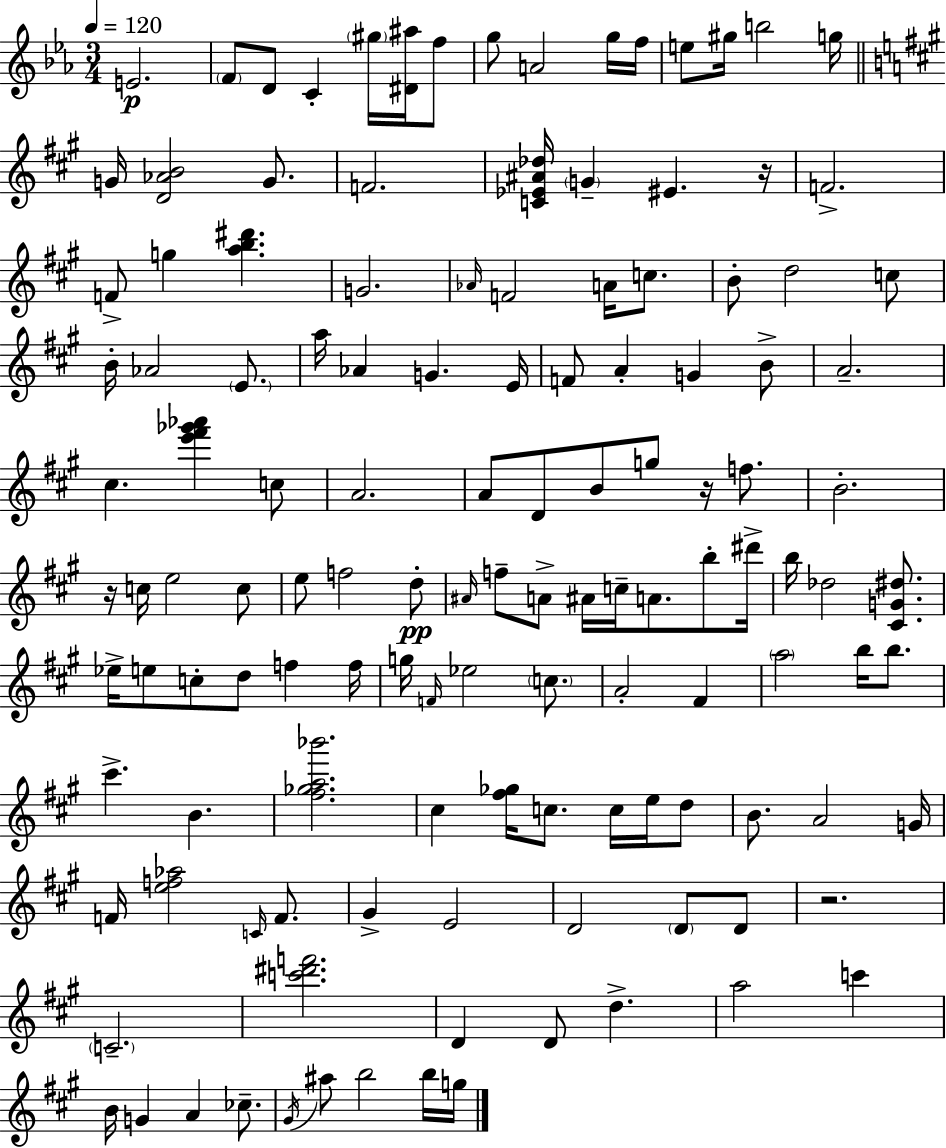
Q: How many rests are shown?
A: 4